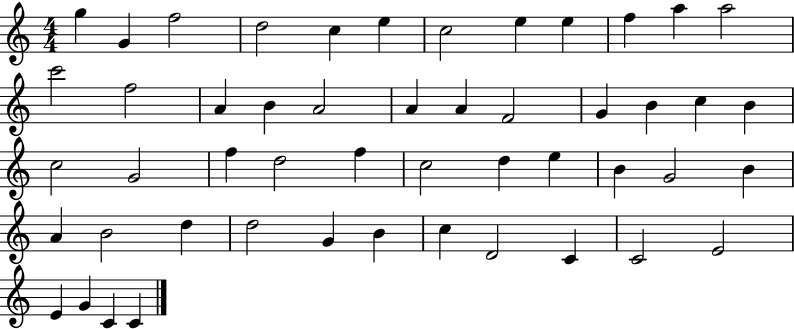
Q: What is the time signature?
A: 4/4